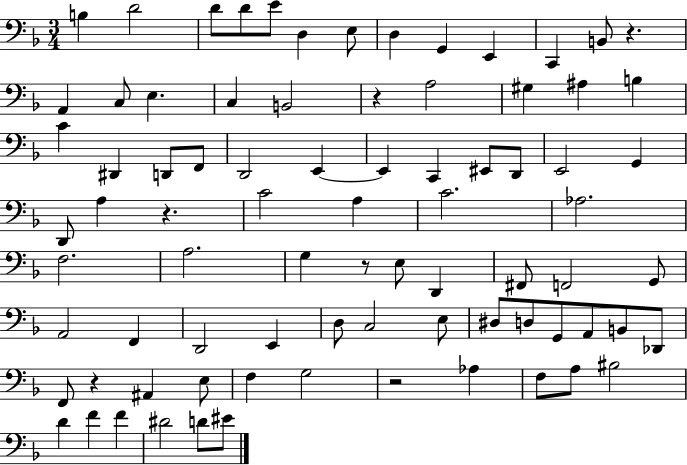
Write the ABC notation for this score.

X:1
T:
M:3/4
L:1/8
K:F clef=bass
=B,2 D4 | D D E D,2 E, | D,2 G,,2 E,,2 | C,,2 =B,, z3 |
A,,2 C, E,3 | C,2 =B,,4 | z2 A,4 | ^G,2 ^A,2 =B,2 |
C2 ^D,,2 =D,, F,, | D,,4 E,,2- | E,,2 C,,2 ^E,, D,, | E,,4 G,,2 |
D,, A,2 z3 | C4 A,2 | C6 | _A,6 |
F,6 | A,6 | G,2 z E, D,,2 | ^F,, =F,,4 G,, |
A,,4 F,,2 | D,,4 E,,2 | D, C,4 E, | ^D, =D, G,, A,, =B,, _D,, |
F,, z2 ^A,,2 E, | F,2 G,4 | z4 _A,2 | F, A, ^B,4 |
D2 F2 F2 | ^D4 =D ^E |]